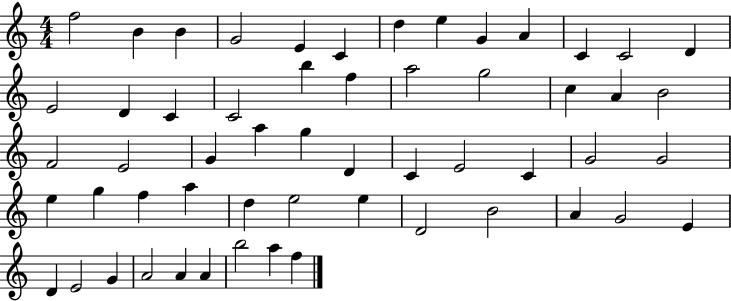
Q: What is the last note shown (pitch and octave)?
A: F5